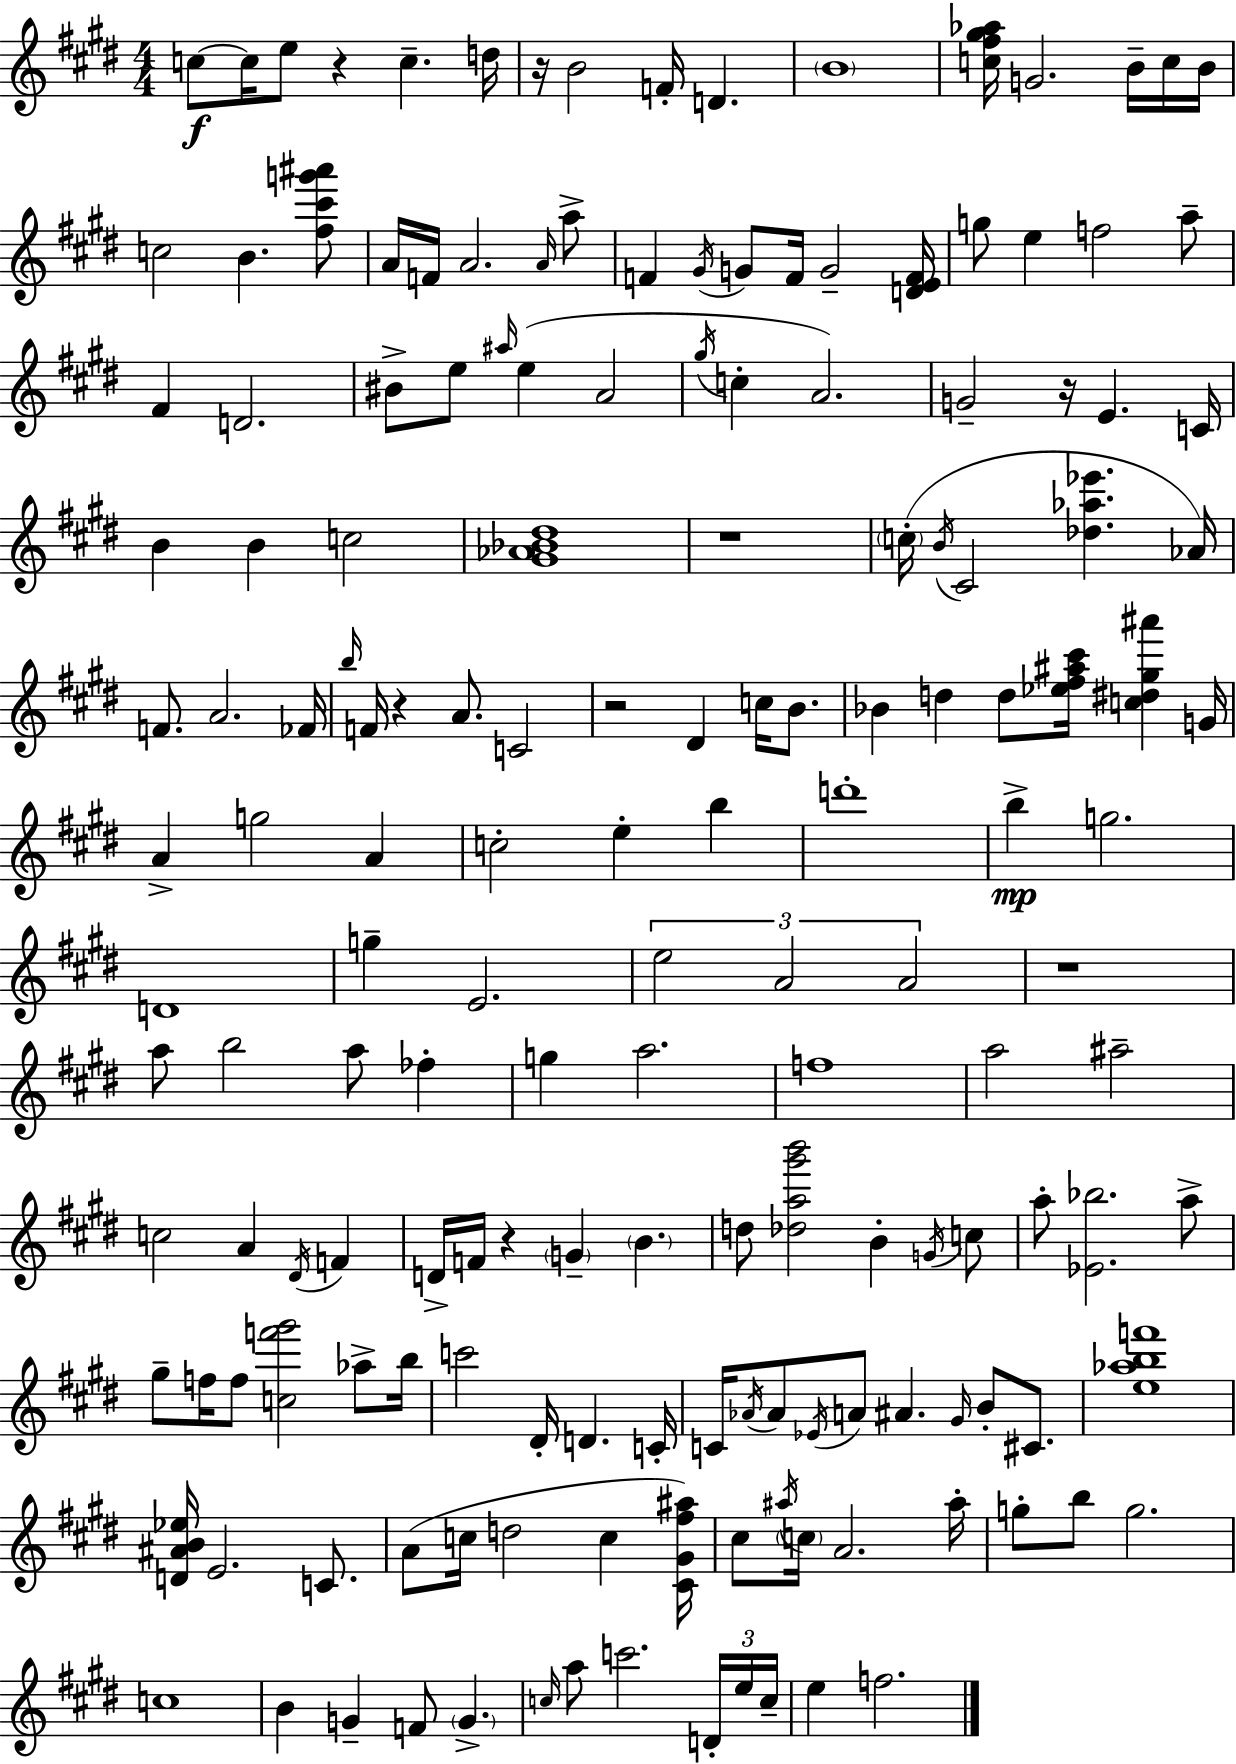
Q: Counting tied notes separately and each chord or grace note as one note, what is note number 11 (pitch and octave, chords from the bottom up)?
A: G4